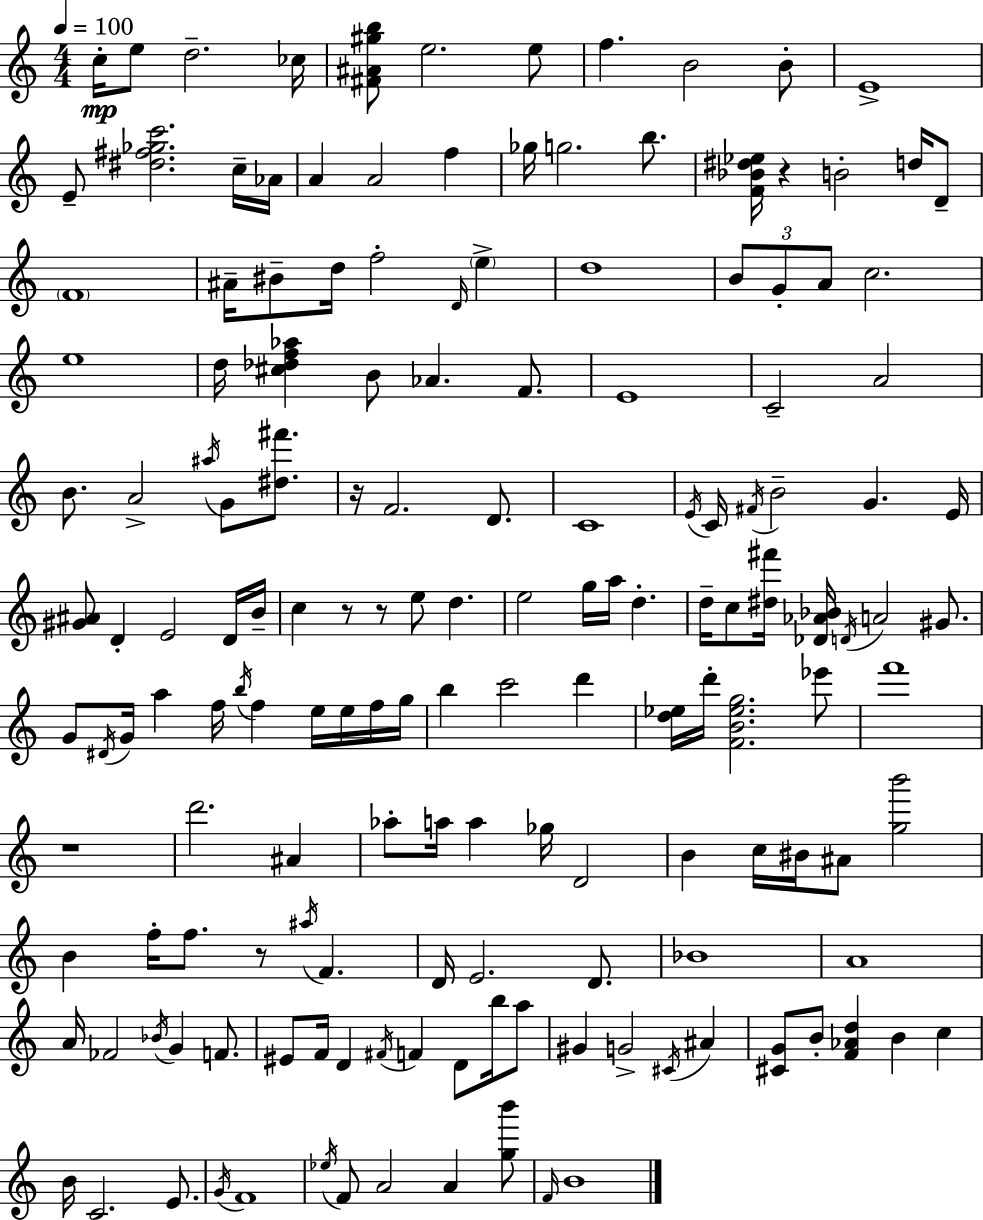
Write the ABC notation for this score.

X:1
T:
M:4/4
L:1/8
Q:1/4=100
K:C
!mp!.c/2 e !tenuto!d6 _c/2 | [^F^A^gb] e6 e | f3 B4 .B | !accent!E8 |
!tenuto!E [^d^f_gc']6 !tenuto!c/2 _A/2 | A2 A4 f2 | _g/2 =g6 b3/2 | [F_B^d_e]/2 z2 .=B4 =d/2 !tenuto!=D |
F8 | !tenuto!^A/2 !tenuto!^B d/2 .f4 {D/2} !accent!e2 | d8 | (3B .G A c6 |
e8 | d/2 [^c_df_a]2 B _A3 F3/2 | E8 | !tenuto!C4 A4 |
B3/2 !accent!A4 {/^a/2} G [^d^f']3/2 | z/2 F6 D3/2 | C8 | {/E/2} C/2 {/^F/2} !tenuto!B4 G3 E/2 |
[^G^A] .D2 E4 D/2 !tenuto!B/2 | c2 z z e d3 | e4 g/2 a/2 .d3 | !tenuto!d/2 c [^d^f']/2 [_D_A_B]/2 {/=D/2} =A4 ^G3/2 |
G {/^D/2} G/2 a2 f/2 {/b/2} f2 e/2 e/2 f/2 g/2 | b2 c'4 d'2 | [d_e]/2 .d'/2 [FB_eg]6 _e' | f'8 |
z8 | d'6 ^A2 | ._a =a/2 =a2 _g/2 D4 | B2 c/2 ^B/2 ^A [g=b']4 |
B2 .f/2 f3/2 z {/^a/2} F3 | D/2 E6 D3/2 | _B8 | A8 |
A/2 _F4 {/_B/2} G2 =F3/2 | ^E F/2 D2 {/^F/2} =F2 D b/2 a | ^G2 !accent!=G4 {/^C/2} ^A2 | [^CG] .B [F_Ad]2 B2 =c2 |
B/2 C6 E3/2 | {/G/2} F8 | {/_e/2} F A4 A2 [gb'] | {F/2} B8 |]